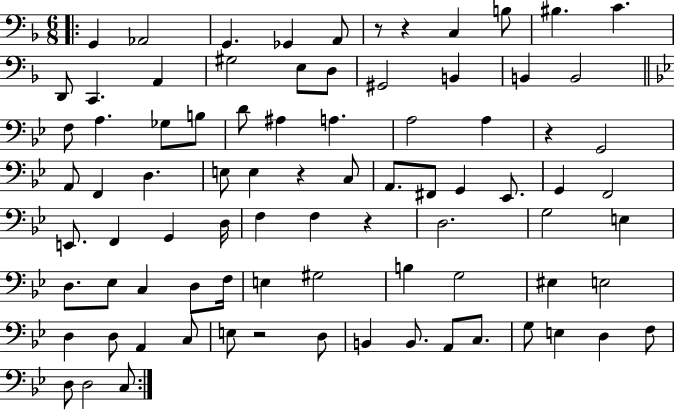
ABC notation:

X:1
T:
M:6/8
L:1/8
K:F clef=bass
|: G,,2 _A,,4 | G,,3 _G,,2 A,, | z z2 C,2 =B, | ^B,3 C3 |
D,, C,,3 A,,2 | ^G,4 E, D, | ^G,,4 =B,,2 | =B,,2 =B,,4 ||
K:Gm clef=bass
F, A,3 _G, =B, | D ^A,2 =A,3 | A,4 A,2 | z2 G,,4 |
A,, F,,2 D,3 | =E, =E,2 z2 C, | A,,3/2 ^F,, G,,2 E,,3/2 | G,,2 F,,4 |
=E,,3/2 F,,2 G,,2 D,/2 | F,2 F,2 z2 | D,6 | G,4 =E,2 |
D,3/2 E, C,2 D, F,/2 | =E,2 ^G,4 | =B,2 G,4 | ^E,2 =E,4 |
D,2 D, A,,2 C, | =E, z4 D, | =B,,2 =B,,3/2 A,, C,3/2 | G, =E,2 D,2 F, |
D, D,4 C, :|